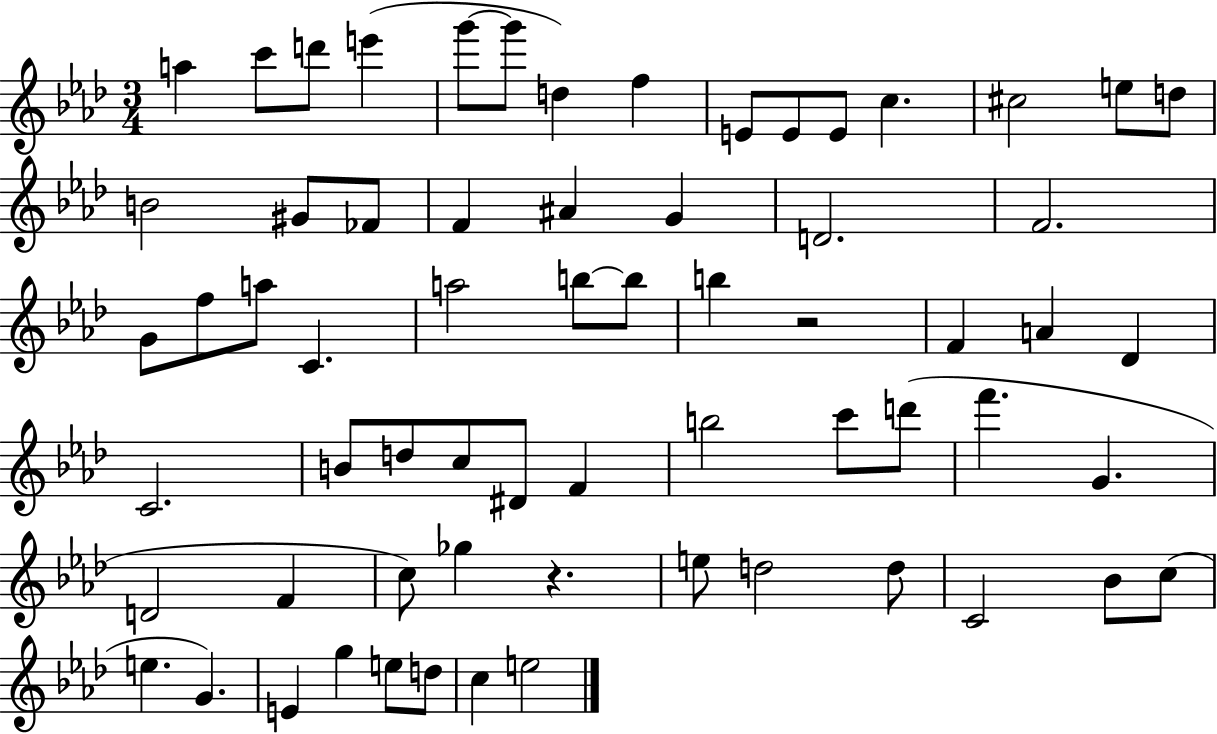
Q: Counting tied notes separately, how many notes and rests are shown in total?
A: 65